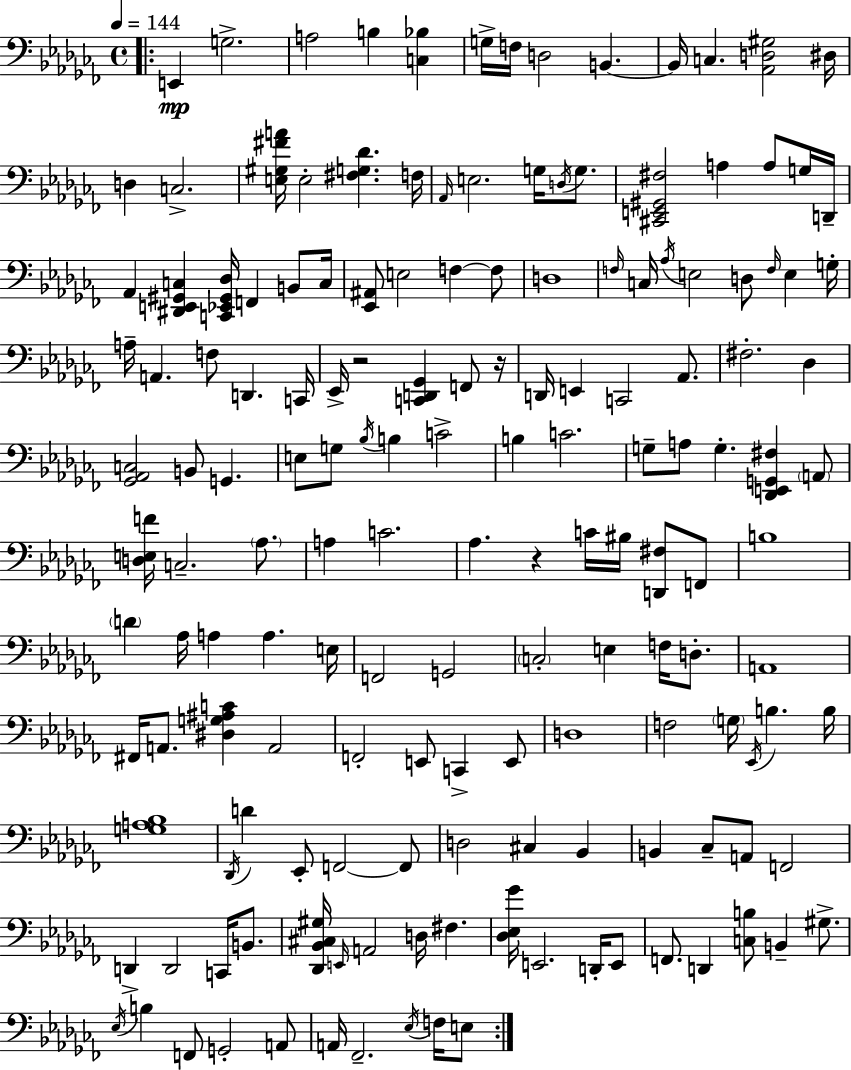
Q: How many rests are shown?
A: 3